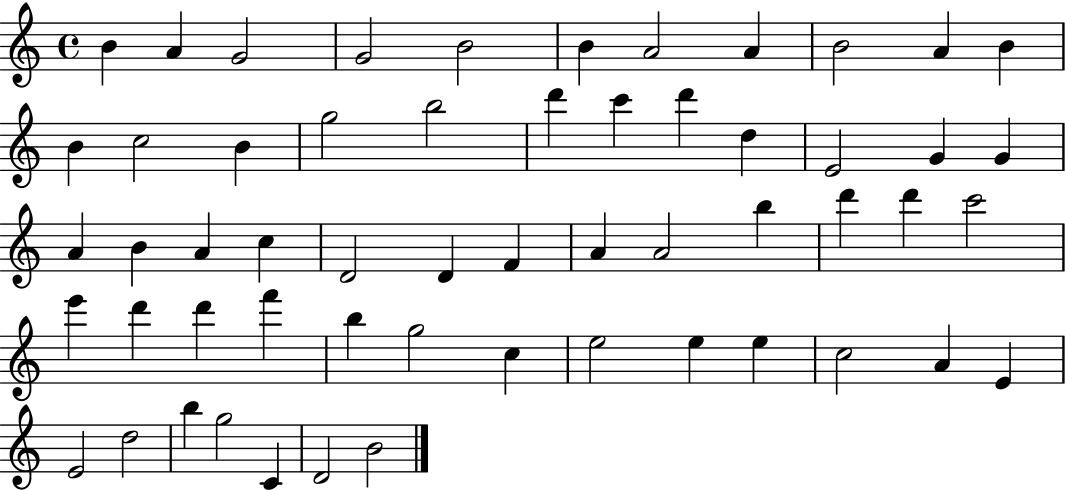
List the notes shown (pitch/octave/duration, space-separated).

B4/q A4/q G4/h G4/h B4/h B4/q A4/h A4/q B4/h A4/q B4/q B4/q C5/h B4/q G5/h B5/h D6/q C6/q D6/q D5/q E4/h G4/q G4/q A4/q B4/q A4/q C5/q D4/h D4/q F4/q A4/q A4/h B5/q D6/q D6/q C6/h E6/q D6/q D6/q F6/q B5/q G5/h C5/q E5/h E5/q E5/q C5/h A4/q E4/q E4/h D5/h B5/q G5/h C4/q D4/h B4/h